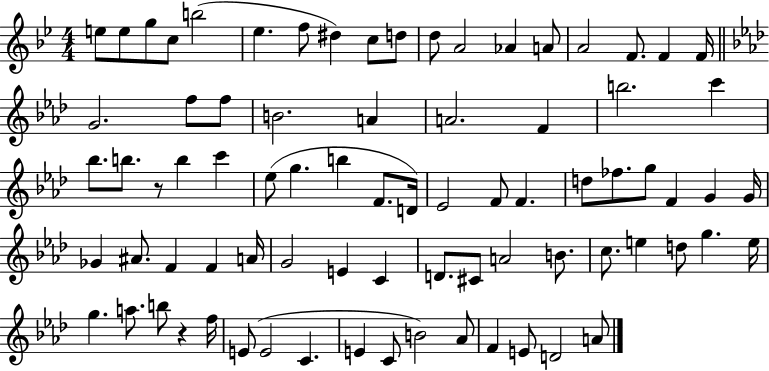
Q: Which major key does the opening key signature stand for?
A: Bb major